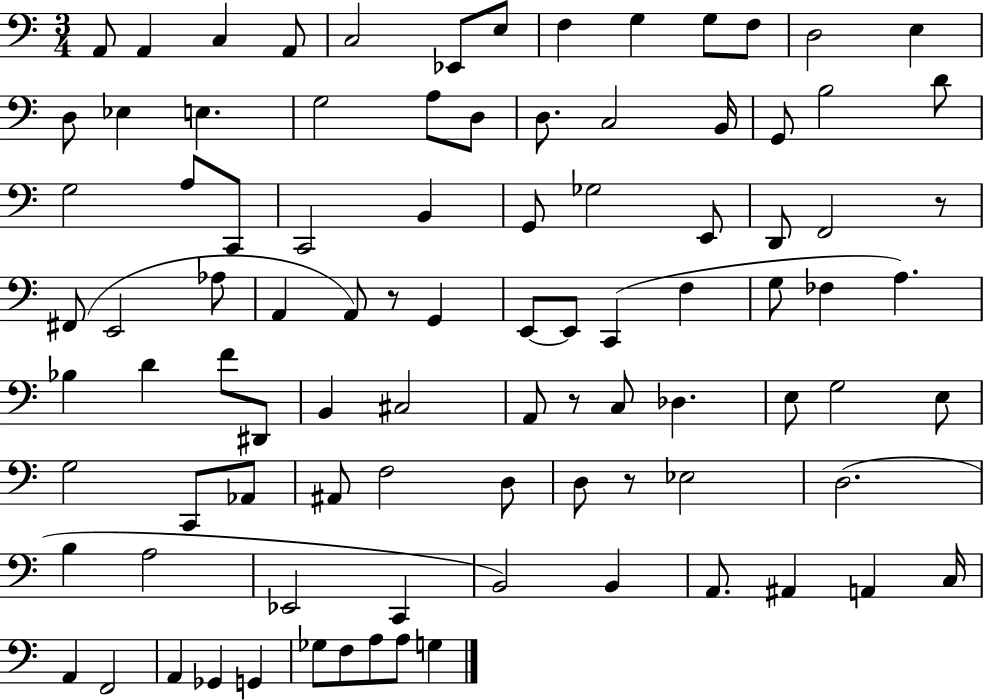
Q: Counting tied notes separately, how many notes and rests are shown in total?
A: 93